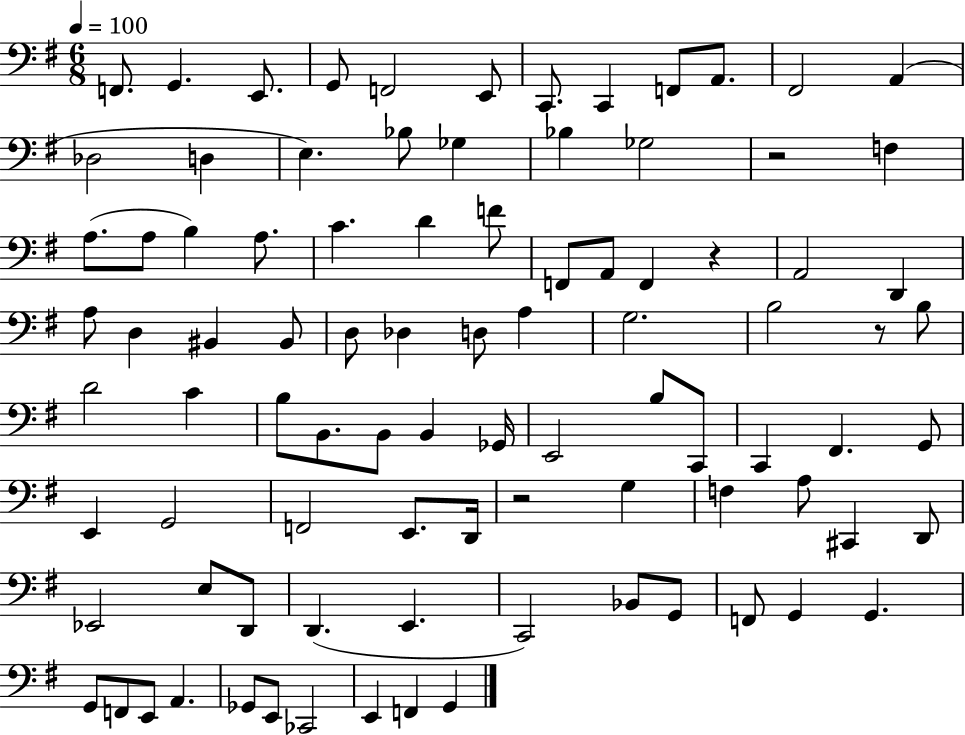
{
  \clef bass
  \numericTimeSignature
  \time 6/8
  \key g \major
  \tempo 4 = 100
  f,8. g,4. e,8. | g,8 f,2 e,8 | c,8. c,4 f,8 a,8. | fis,2 a,4( | \break des2 d4 | e4.) bes8 ges4 | bes4 ges2 | r2 f4 | \break a8.( a8 b4) a8. | c'4. d'4 f'8 | f,8 a,8 f,4 r4 | a,2 d,4 | \break a8 d4 bis,4 bis,8 | d8 des4 d8 a4 | g2. | b2 r8 b8 | \break d'2 c'4 | b8 b,8. b,8 b,4 ges,16 | e,2 b8 c,8 | c,4 fis,4. g,8 | \break e,4 g,2 | f,2 e,8. d,16 | r2 g4 | f4 a8 cis,4 d,8 | \break ees,2 e8 d,8 | d,4.( e,4. | c,2) bes,8 g,8 | f,8 g,4 g,4. | \break g,8 f,8 e,8 a,4. | ges,8 e,8 ces,2 | e,4 f,4 g,4 | \bar "|."
}